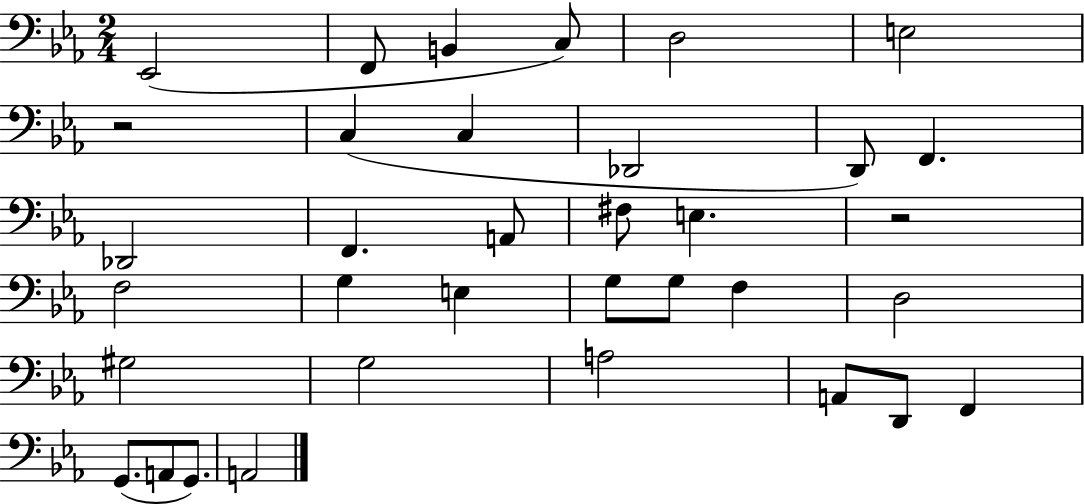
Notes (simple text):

Eb2/h F2/e B2/q C3/e D3/h E3/h R/h C3/q C3/q Db2/h D2/e F2/q. Db2/h F2/q. A2/e F#3/e E3/q. R/h F3/h G3/q E3/q G3/e G3/e F3/q D3/h G#3/h G3/h A3/h A2/e D2/e F2/q G2/e. A2/e G2/e. A2/h